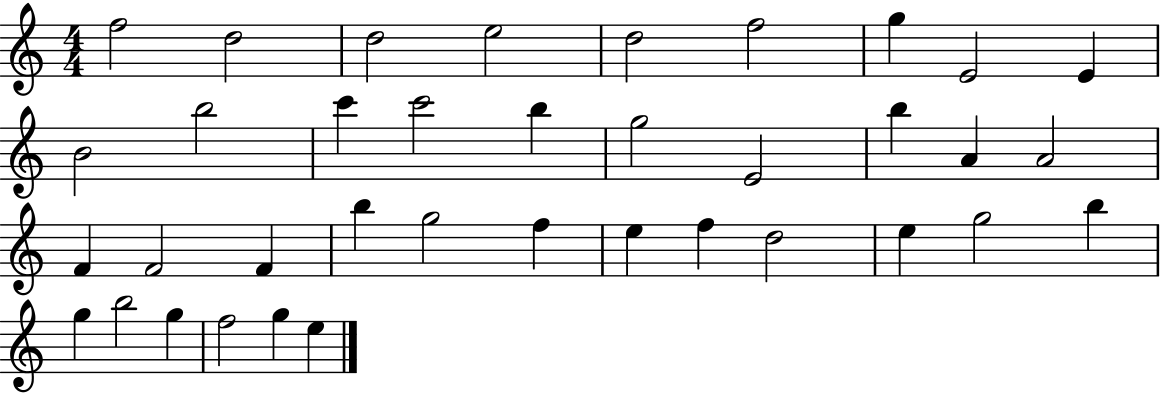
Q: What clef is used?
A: treble